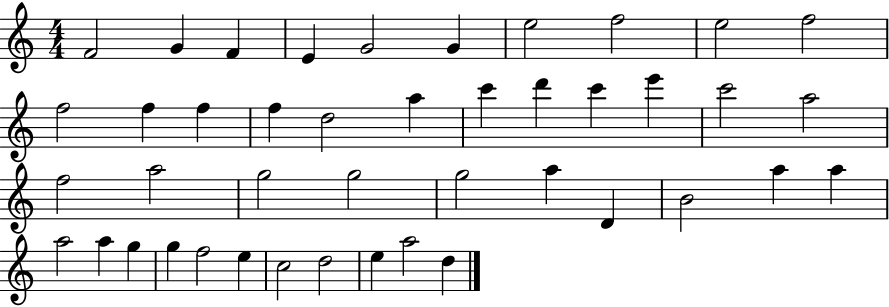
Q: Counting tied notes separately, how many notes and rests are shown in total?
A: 43